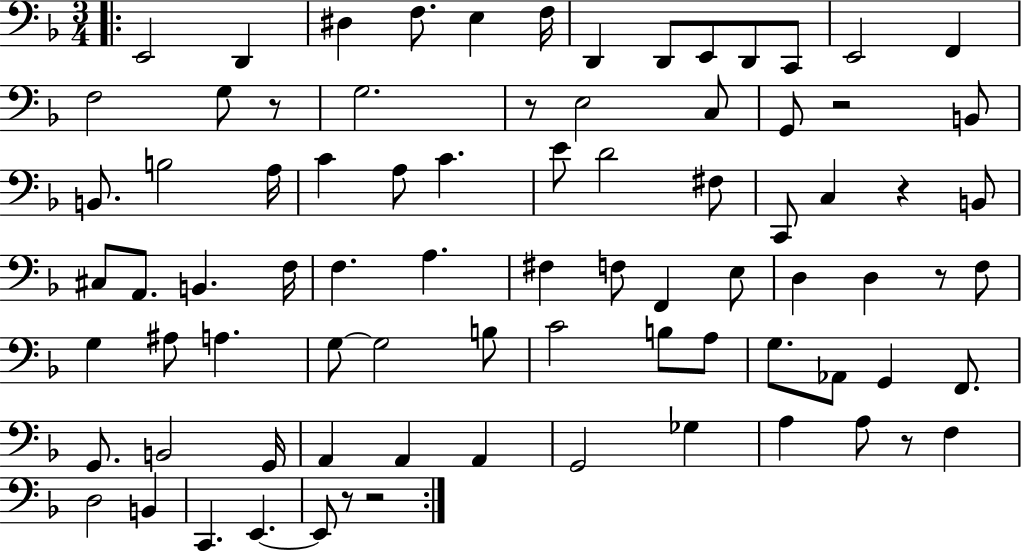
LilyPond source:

{
  \clef bass
  \numericTimeSignature
  \time 3/4
  \key f \major
  \repeat volta 2 { \bar ".|:" e,2 d,4 | dis4 f8. e4 f16 | d,4 d,8 e,8 d,8 c,8 | e,2 f,4 | \break f2 g8 r8 | g2. | r8 e2 c8 | g,8 r2 b,8 | \break b,8. b2 a16 | c'4 a8 c'4. | e'8 d'2 fis8 | c,8 c4 r4 b,8 | \break cis8 a,8. b,4. f16 | f4. a4. | fis4 f8 f,4 e8 | d4 d4 r8 f8 | \break g4 ais8 a4. | g8~ g2 b8 | c'2 b8 a8 | g8. aes,8 g,4 f,8. | \break g,8. b,2 g,16 | a,4 a,4 a,4 | g,2 ges4 | a4 a8 r8 f4 | \break d2 b,4 | c,4. e,4.~ | e,8 r8 r2 | }
}